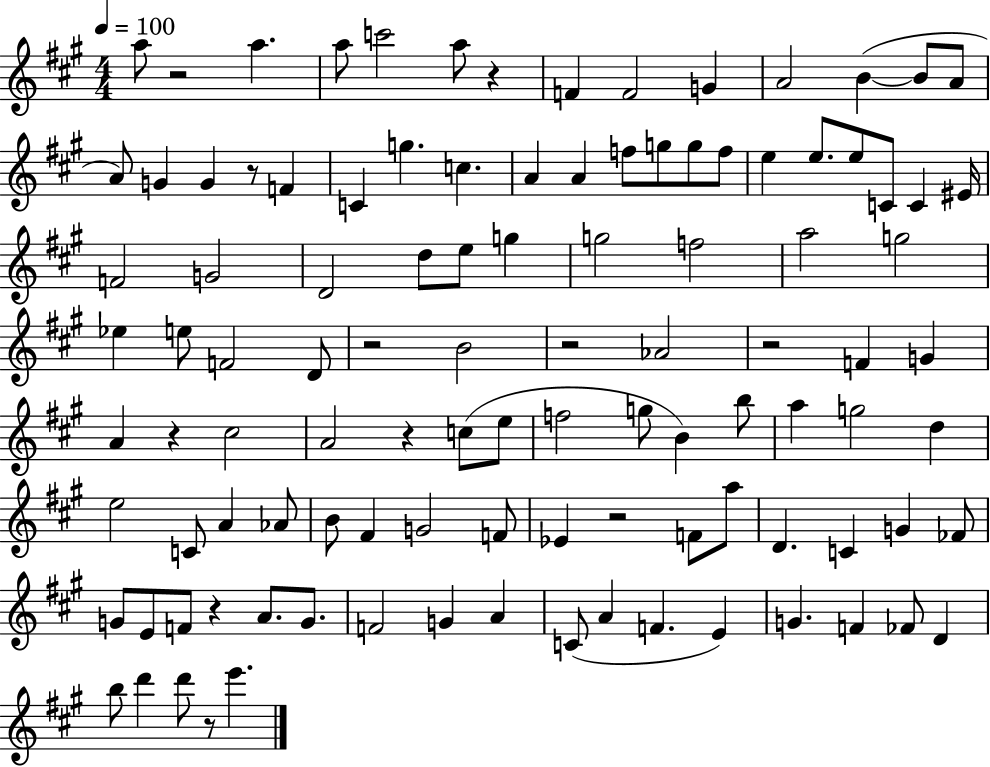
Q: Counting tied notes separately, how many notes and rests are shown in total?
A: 107